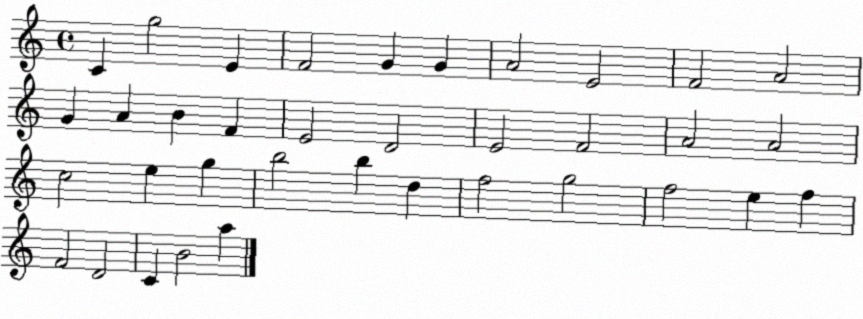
X:1
T:
M:C
L:1/8
K:C
C2 g4 E2 | F4 G2 G2 | A4 E4 | F4 A4 |
G2 A2 B2 F2 | E4 D4 | E4 F4 | A4 A4 |
c4 e2 g2 | b4 b2 d2 | f4 g4 | f4 e2 f2 |
F4 D4 | C2 B4 a2 |]